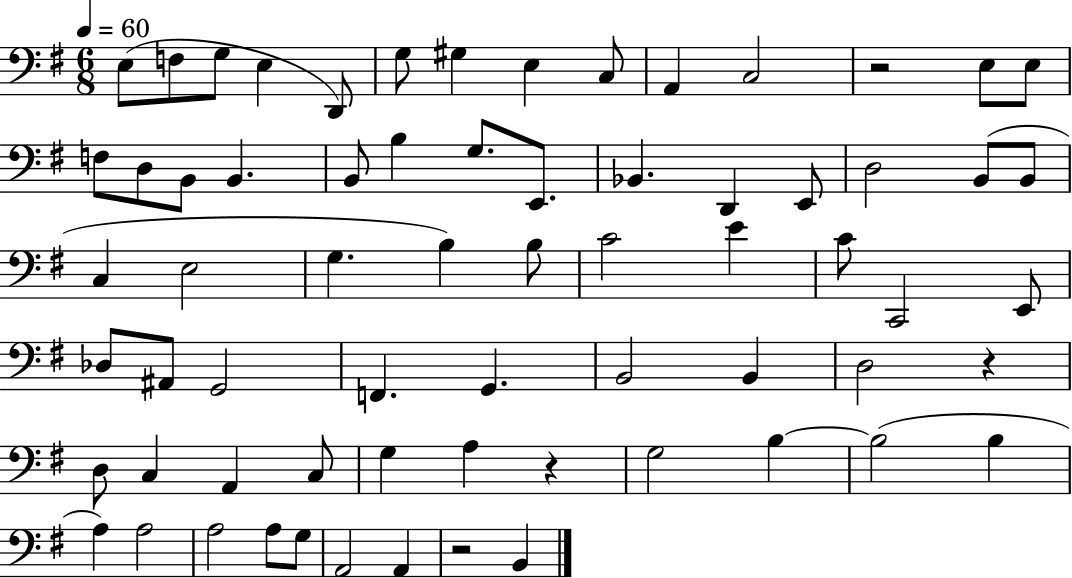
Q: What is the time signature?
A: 6/8